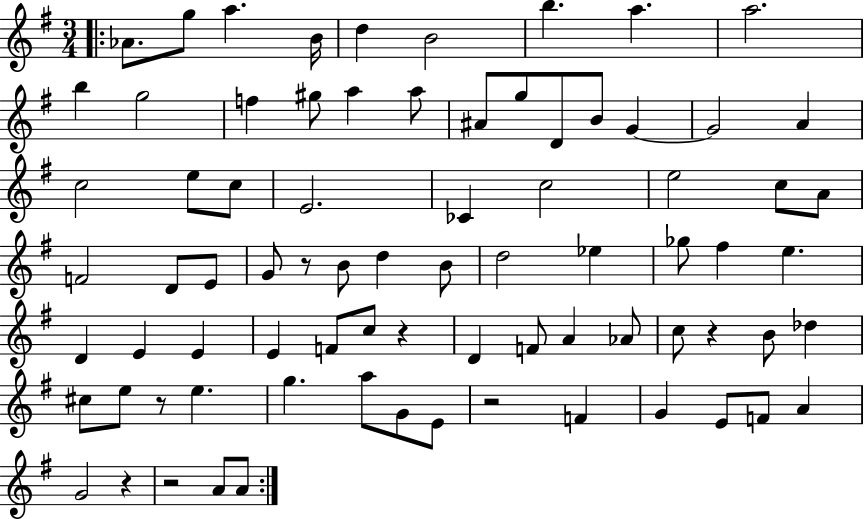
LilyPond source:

{
  \clef treble
  \numericTimeSignature
  \time 3/4
  \key g \major
  \repeat volta 2 { \bar ".|:" aes'8. g''8 a''4. b'16 | d''4 b'2 | b''4. a''4. | a''2. | \break b''4 g''2 | f''4 gis''8 a''4 a''8 | ais'8 g''8 d'8 b'8 g'4~ | g'2 a'4 | \break c''2 e''8 c''8 | e'2. | ces'4 c''2 | e''2 c''8 a'8 | \break f'2 d'8 e'8 | g'8 r8 b'8 d''4 b'8 | d''2 ees''4 | ges''8 fis''4 e''4. | \break d'4 e'4 e'4 | e'4 f'8 c''8 r4 | d'4 f'8 a'4 aes'8 | c''8 r4 b'8 des''4 | \break cis''8 e''8 r8 e''4. | g''4. a''8 g'8 e'8 | r2 f'4 | g'4 e'8 f'8 a'4 | \break g'2 r4 | r2 a'8 a'8 | }
}